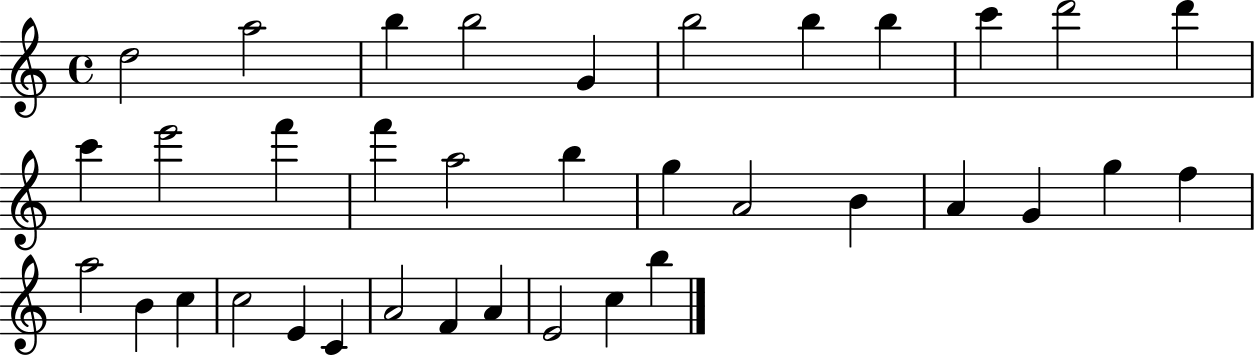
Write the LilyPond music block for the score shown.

{
  \clef treble
  \time 4/4
  \defaultTimeSignature
  \key c \major
  d''2 a''2 | b''4 b''2 g'4 | b''2 b''4 b''4 | c'''4 d'''2 d'''4 | \break c'''4 e'''2 f'''4 | f'''4 a''2 b''4 | g''4 a'2 b'4 | a'4 g'4 g''4 f''4 | \break a''2 b'4 c''4 | c''2 e'4 c'4 | a'2 f'4 a'4 | e'2 c''4 b''4 | \break \bar "|."
}